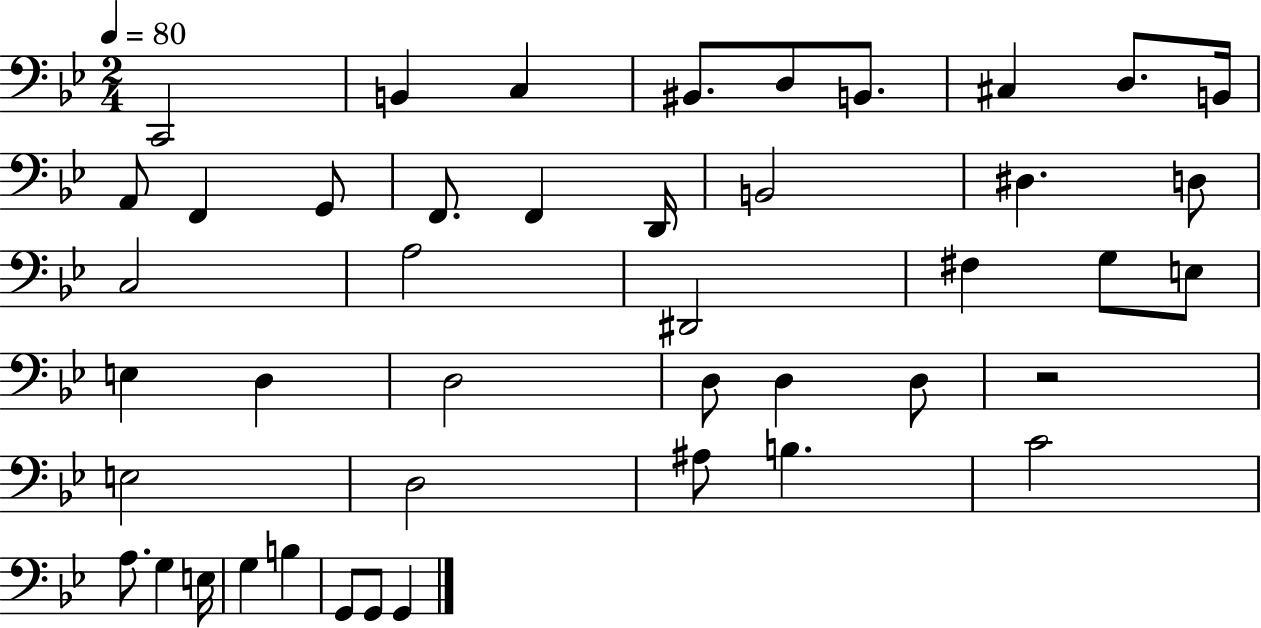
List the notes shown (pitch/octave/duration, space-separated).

C2/h B2/q C3/q B#2/e. D3/e B2/e. C#3/q D3/e. B2/s A2/e F2/q G2/e F2/e. F2/q D2/s B2/h D#3/q. D3/e C3/h A3/h D#2/h F#3/q G3/e E3/e E3/q D3/q D3/h D3/e D3/q D3/e R/h E3/h D3/h A#3/e B3/q. C4/h A3/e. G3/q E3/s G3/q B3/q G2/e G2/e G2/q